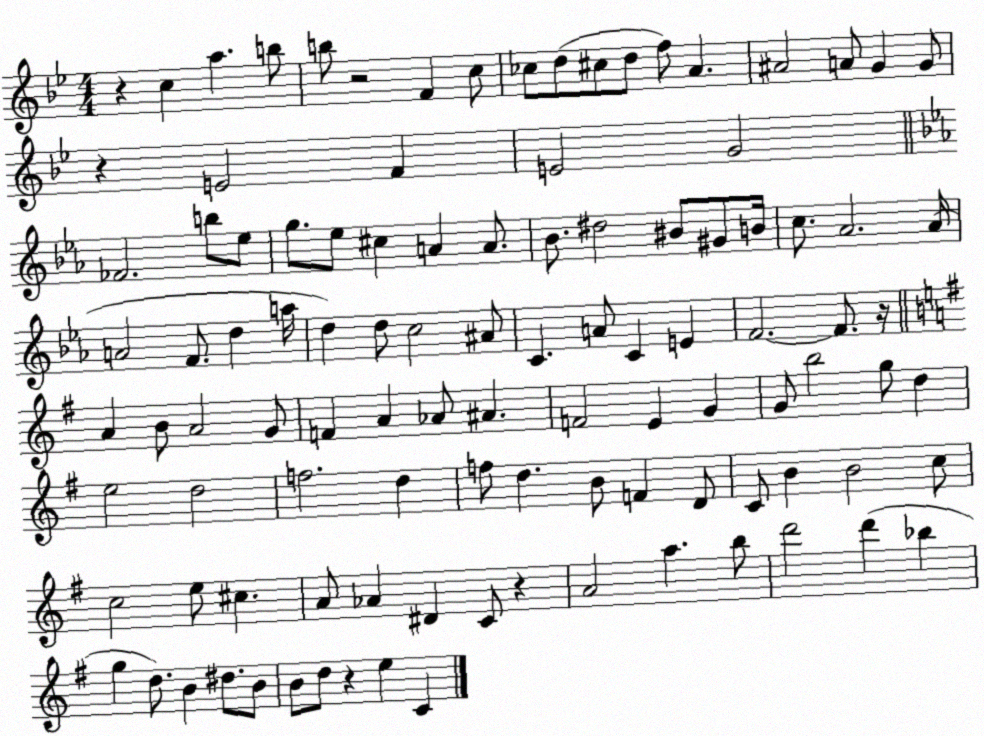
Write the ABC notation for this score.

X:1
T:
M:4/4
L:1/8
K:Bb
z2 c2 a3 =b | =b z4 F2 c | _c (d ^c d f) A3 | ^A4 =A G2 G |
z2 =E4 F2 | =E4 G4 ||
K:Eb
_F6 =b e | g3/2 e ^c2 =A2 =A3/2 | B3/2 ^d4 ^B ^G =B/2 | c3/2 A6 (A/2 |
=A4 F3/2 d2 =a/2 | d2) d c4 ^A | C3 =A C2 =E2 | F6- F3/2 z/2 ||
K:G
A2 B A4 G | =F2 A2 _A ^A3 | =F4 E2 G2 | G b4 g d2 |
e4 d4 | =f6 d2 | =f d3 B =F2 D | C B2 B4 c |
c4 e ^c3 | A _A2 ^D2 C z2 | A4 a3 b | d'4 (d'2 _b2 |
g2 d3/2) B2 ^d3/2 B | B d z2 e2 C2 |]